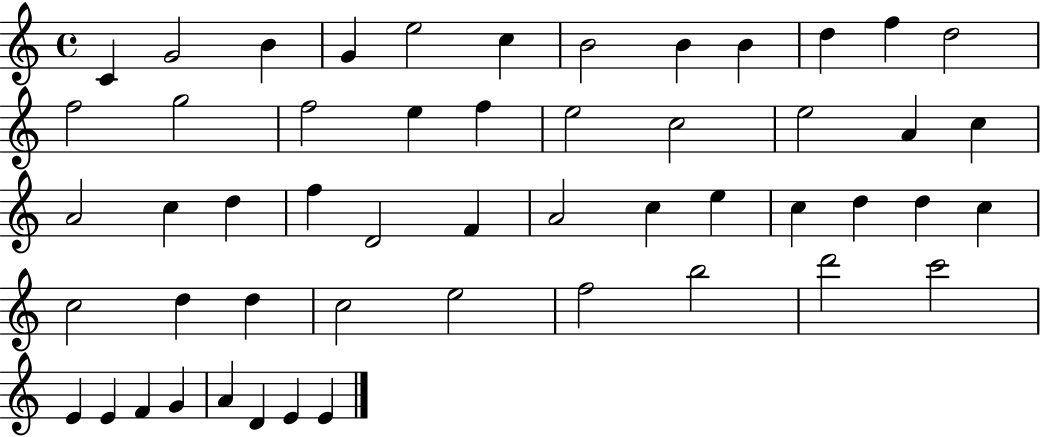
X:1
T:
M:C
L:1/8
K:C
C2 G4 B2 | G2 e4 c2 | B4 B2 B2 | d2 f2 d4 |
f4 g4 | f4 e2 f2 | e4 c4 | e4 A2 c2 |
A4 c2 d2 | f2 D4 F2 | A4 c2 e2 | c2 d2 d2 c2 |
c4 d2 d2 | c4 e4 | f4 b4 | d'4 c'4 |
E2 E2 F2 G2 | A2 D2 E2 E2 |]